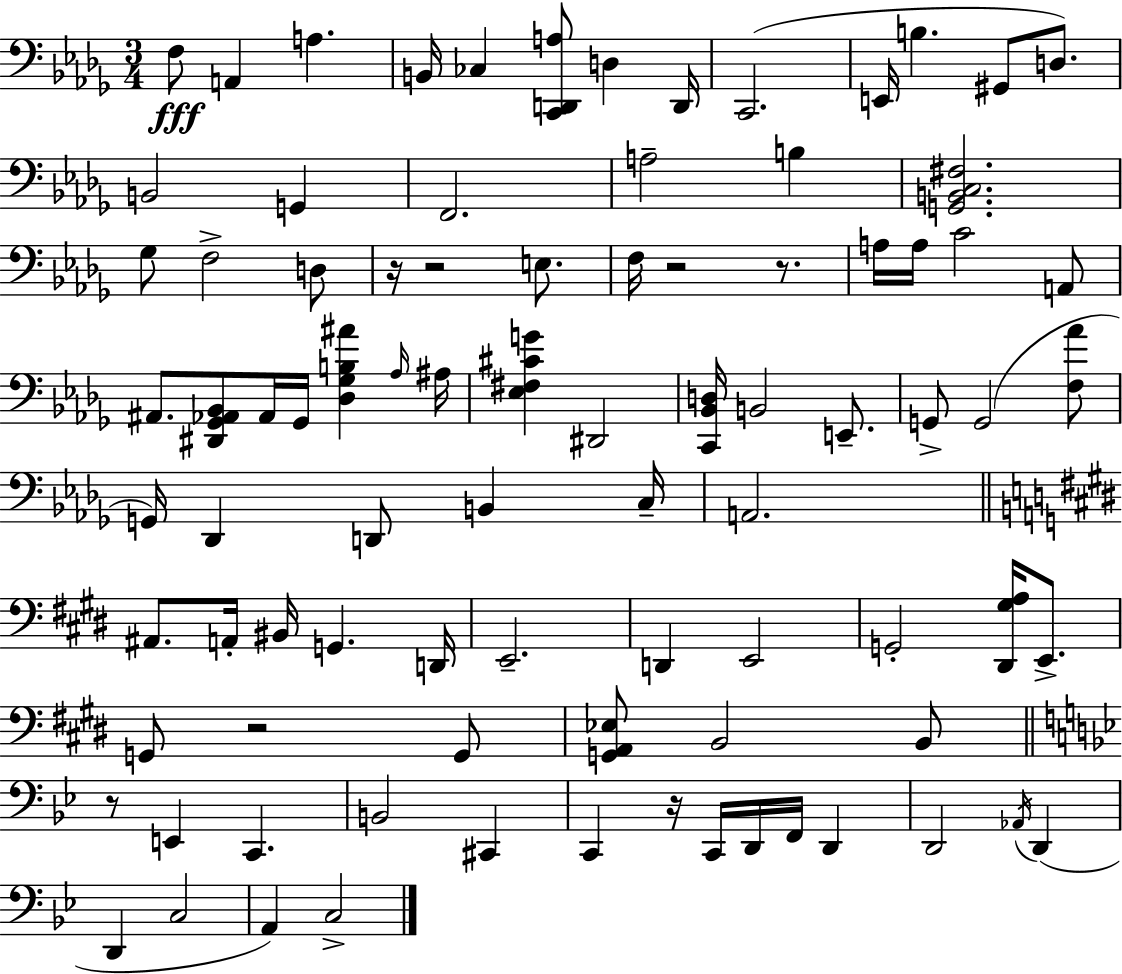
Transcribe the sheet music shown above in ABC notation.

X:1
T:
M:3/4
L:1/8
K:Bbm clef=bass
!fff!F, =A,,2 =A,3 | =B,,/2 _C,2 [=C,,=D,,=A,] =D,2 =D,,/2 | (C,,6 | =E,,/2 =B,3 ^G,, =D,3/2) |
=B,,4 =G,,2 | F,,6 | !tenuto!=A,4 =B,2 | [=G,,=B,,C,^F,]6 |
G, !accent!F,4 =D, | z/2 z4 =E,3/2 | F,/2 z4 z3/2 | =A,/2 =A,/2 C4 =A,, |
^A,,3/2 [^D,,G,,_A,,B,,] _A,,/2 G,,/2 [_D,G,=B,^A]2 {_A,/2} ^A,/2 | [E,^F,^C=G]2 ^D,,4 | [C,,B,,=D,]/2 =B,,4 !tenuto!=E,,3/2 | !accent!=G,, (=G,,4 [F,A] |
=G,,/2) D,,2 =D,, =B,,2 !tenuto!C,/2 | =A,,6 ||
K:E clef=bass
^A,,3/2 .=A,,/2 ^B,,/2 =G,,3 =D,,/2 | !tenuto!E,,6 | =D,,2 E,,4 | .=G,,4 [D,,^G,A,]/2 !accent!E,,3/2 |
=G,, z4 =G,, | [=G,,A,,_E,] B,,4 B,, ||
K:Bb clef=bass
z =E,,2 C,,3 | =B,,4 ^C,,2 | C,,2 z/2 C,,/2 D,,/2 F,,/2 D,,2 | D,,4 {/_A,,/2} (D,,2 |
D,,2 C,4 | A,,2) !accent!C,4 |]